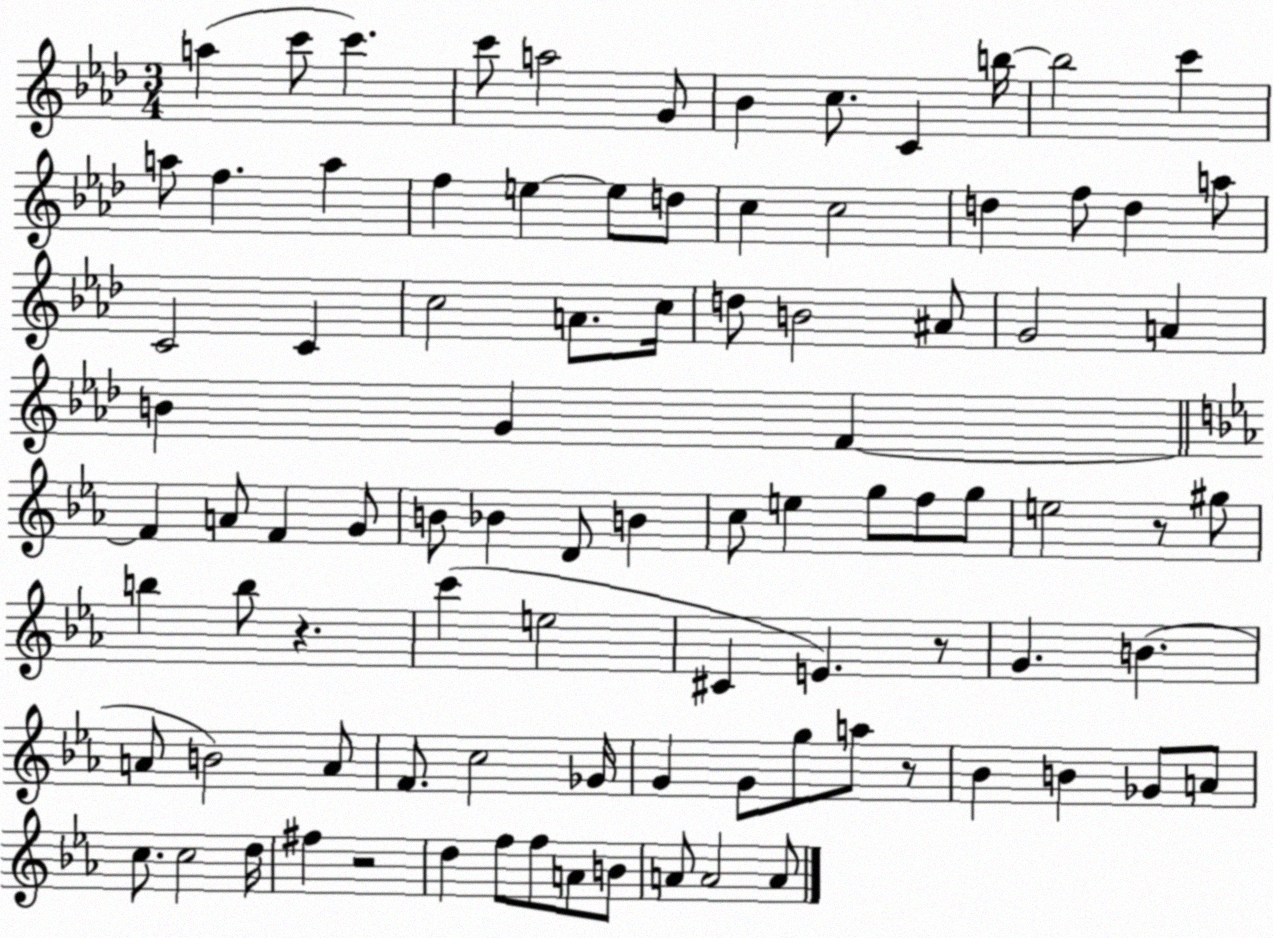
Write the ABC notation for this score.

X:1
T:
M:3/4
L:1/8
K:Ab
(=a2 c' c'3) | c' =a4 G | B2 c3/2 C2 =b/2- | =b4 c'2 |
=a f3 =a2 | f2 =e2- =e =d | c2 c4 | =d2 f =d2 =a |
C4 C2 | c4 =A3/2 c/2 | =d =B4 ^A | G4 =A2 |
=B2 G2 F2- ||
K:Cm
F2 =A F2 G | =B _B2 D =B2 | c =e2 g f g | =e4 z ^g |
=b2 =b z3 | (c'2 =e4 | ^C2 =E3) z | G3 (=B3 |
=A =B4) =A | F3/2 c4 _G/2 | G2 G g =a z | B2 =B2 _G =A |
c3/2 c4 d/2 | ^f2 z4 | d2 f f =A =B | =A =A4 =A |]